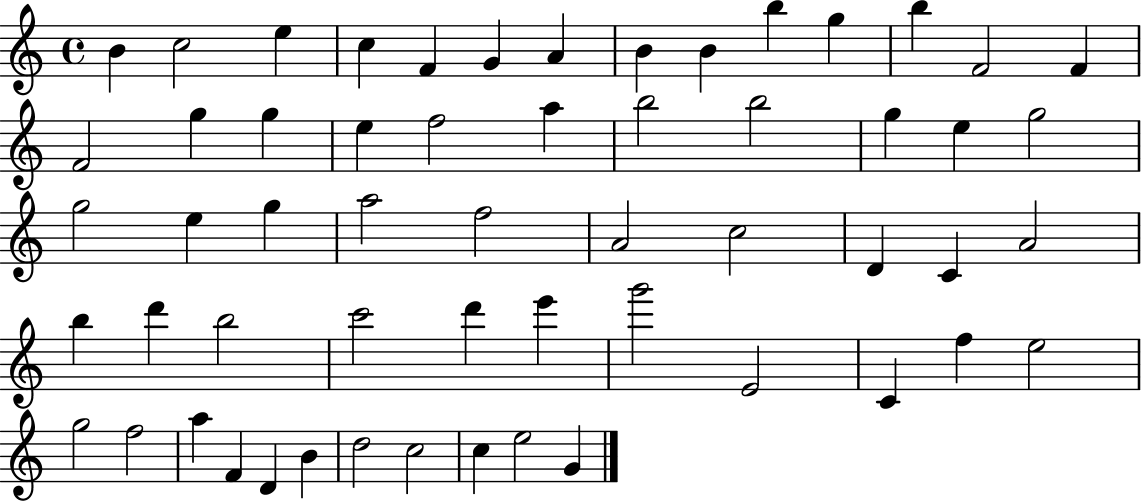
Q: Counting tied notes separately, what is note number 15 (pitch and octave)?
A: F4